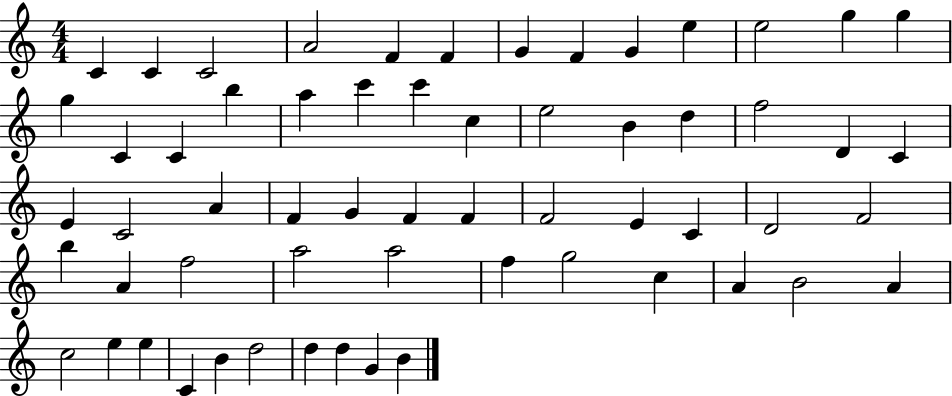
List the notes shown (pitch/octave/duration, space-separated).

C4/q C4/q C4/h A4/h F4/q F4/q G4/q F4/q G4/q E5/q E5/h G5/q G5/q G5/q C4/q C4/q B5/q A5/q C6/q C6/q C5/q E5/h B4/q D5/q F5/h D4/q C4/q E4/q C4/h A4/q F4/q G4/q F4/q F4/q F4/h E4/q C4/q D4/h F4/h B5/q A4/q F5/h A5/h A5/h F5/q G5/h C5/q A4/q B4/h A4/q C5/h E5/q E5/q C4/q B4/q D5/h D5/q D5/q G4/q B4/q